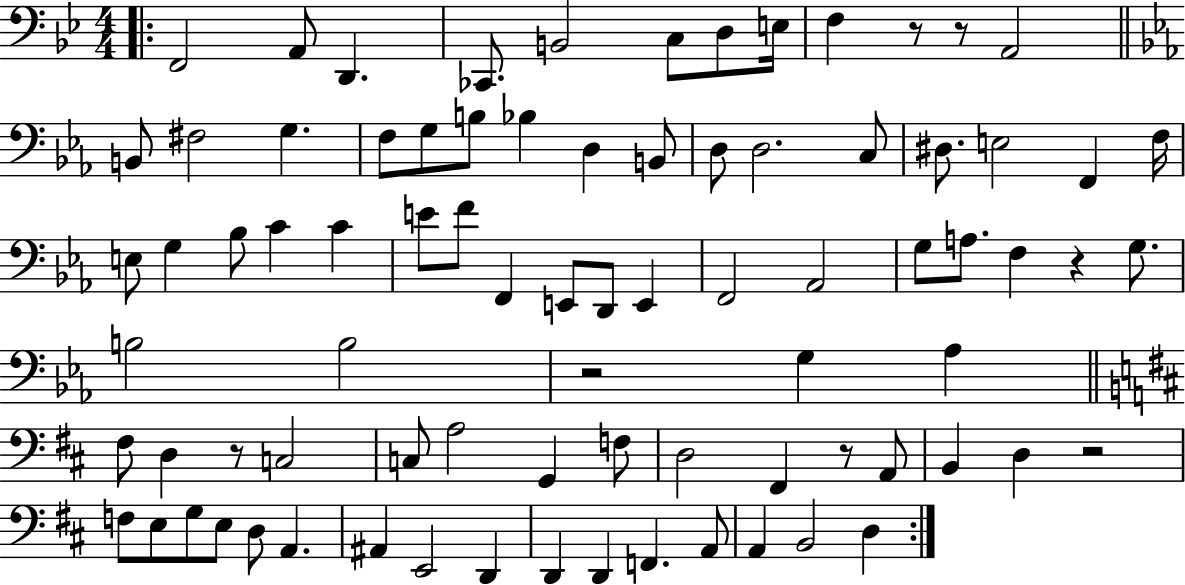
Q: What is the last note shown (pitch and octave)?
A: D3